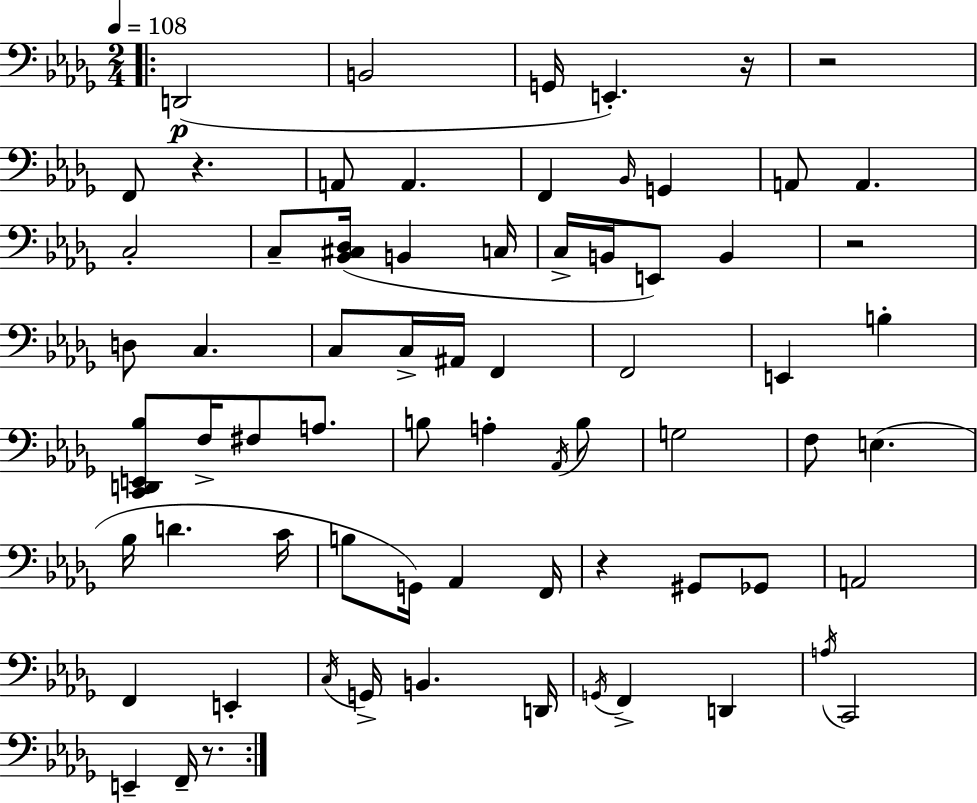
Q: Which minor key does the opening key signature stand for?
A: Bb minor